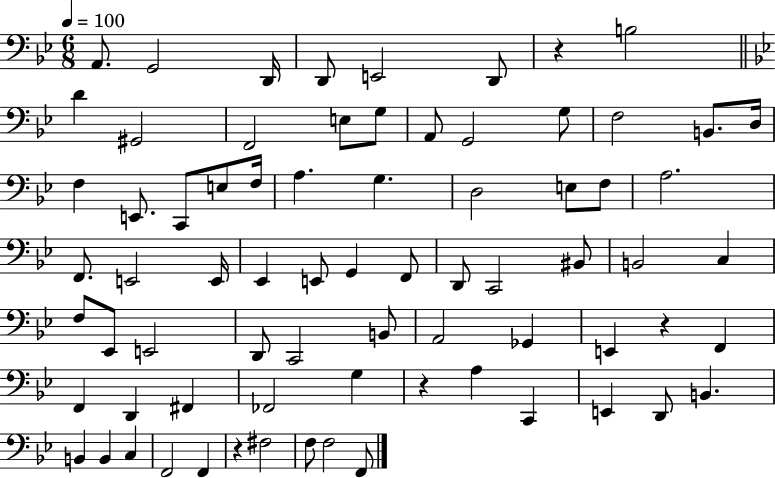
A2/e. G2/h D2/s D2/e E2/h D2/e R/q B3/h D4/q G#2/h F2/h E3/e G3/e A2/e G2/h G3/e F3/h B2/e. D3/s F3/q E2/e. C2/e E3/e F3/s A3/q. G3/q. D3/h E3/e F3/e A3/h. F2/e. E2/h E2/s Eb2/q E2/e G2/q F2/e D2/e C2/h B#2/e B2/h C3/q F3/e Eb2/e E2/h D2/e C2/h B2/e A2/h Gb2/q E2/q R/q F2/q F2/q D2/q F#2/q Fb2/h G3/q R/q A3/q C2/q E2/q D2/e B2/q. B2/q B2/q C3/q F2/h F2/q R/q F#3/h F3/e F3/h F2/e